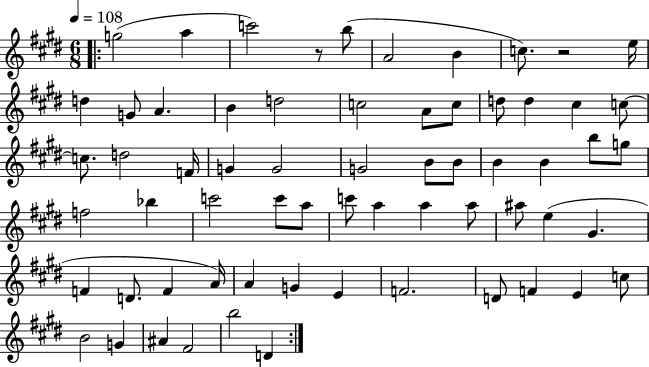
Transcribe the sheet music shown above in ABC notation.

X:1
T:
M:6/8
L:1/8
Q:1/4=108
K:E
|: (=g4 a2 | =c'4) z (b | A4 B2 | =c3/2) z4 e/2 |
=d2 =G A3 | B2 =d4 | =c4 A =c | =d =d2 c2 =c- |
=c3/2 =d4 =F/2 | =G2 =G4 | =G4 B B | B2 B2 b =g |
=f4 _b2 | =c'4 =c' a | =c' a2 a2 a | ^a (e2 G3 |
=F2 =D3/2 =F2 A/2) | A2 =G2 E2 | =F6 | =D =F2 E2 =c |
B4 =G2 | ^A2 F4 | b4 =D2 :|